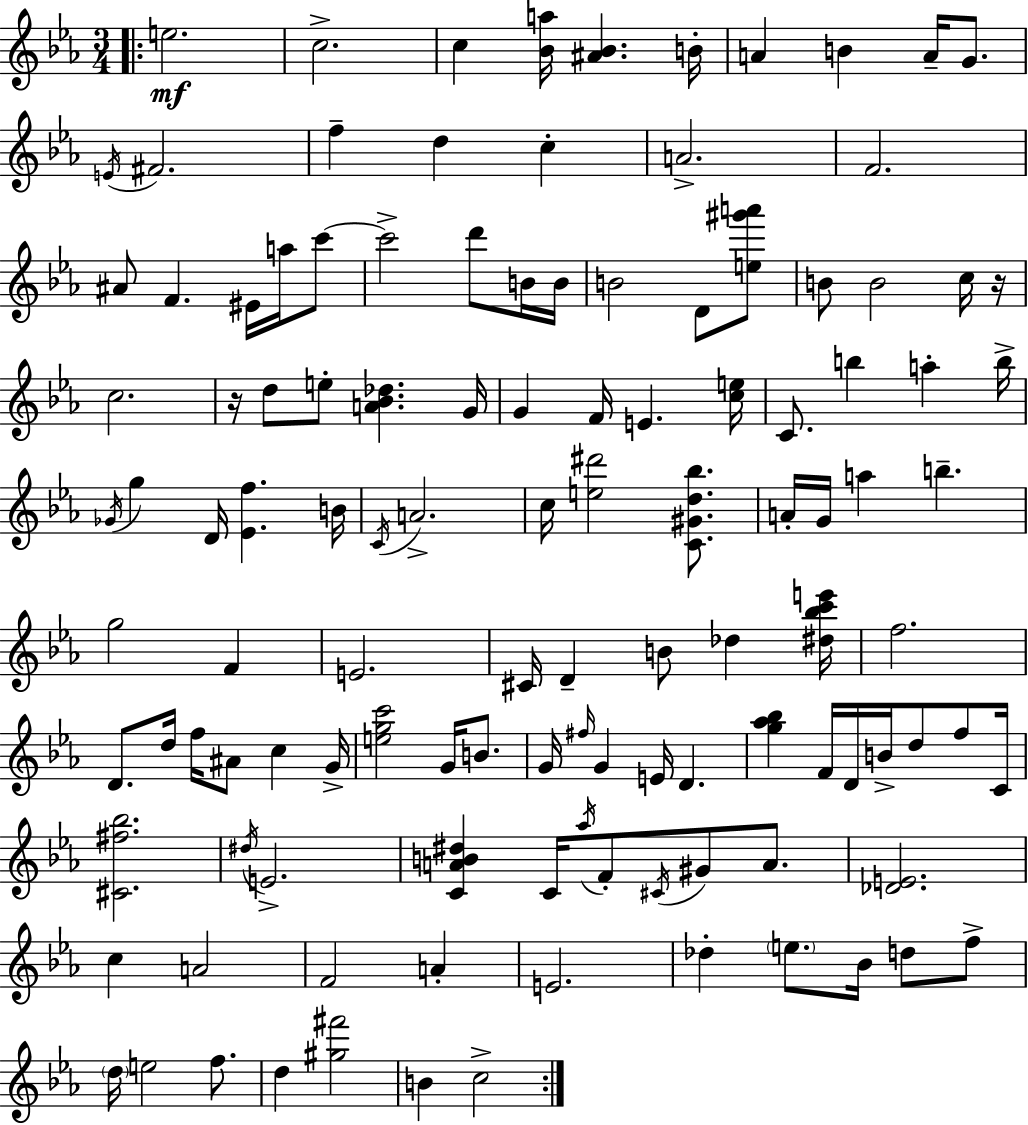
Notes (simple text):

E5/h. C5/h. C5/q [Bb4,A5]/s [A#4,Bb4]/q. B4/s A4/q B4/q A4/s G4/e. {E4/s} F#4/h. F5/q D5/q C5/q A4/h. F4/h. A#4/e F4/q. E#4/s A5/s C6/e C6/h D6/e B4/s B4/s B4/h D4/e [E5,G#6,A6]/e B4/e B4/h C5/s R/s C5/h. R/s D5/e E5/e [A4,Bb4,Db5]/q. G4/s G4/q F4/s E4/q. [C5,E5]/s C4/e. B5/q A5/q B5/s {Gb4/s} G5/q D4/s [Eb4,F5]/q. B4/s {C4/s} A4/h. C5/s [E5,D#6]/h [C4,G#4,D5,Bb5]/e. A4/s G4/s A5/q B5/q. G5/h F4/q E4/h. C#4/s D4/q B4/e Db5/q [D#5,Bb5,C6,E6]/s F5/h. D4/e. D5/s F5/s A#4/e C5/q G4/s [E5,G5,C6]/h G4/s B4/e. G4/s {F#5/s} G4/q E4/s D4/q. [G5,Ab5,Bb5]/q F4/s D4/s B4/s D5/e F5/e C4/s [C#4,F#5,Bb5]/h. {D#5/s} E4/h. [C4,A4,B4,D#5]/q C4/s {Ab5/s} F4/e {C#4/s} G#4/e A4/e. [Db4,E4]/h. C5/q A4/h F4/h A4/q E4/h. Db5/q E5/e. Bb4/s D5/e F5/e D5/s E5/h F5/e. D5/q [G#5,F#6]/h B4/q C5/h